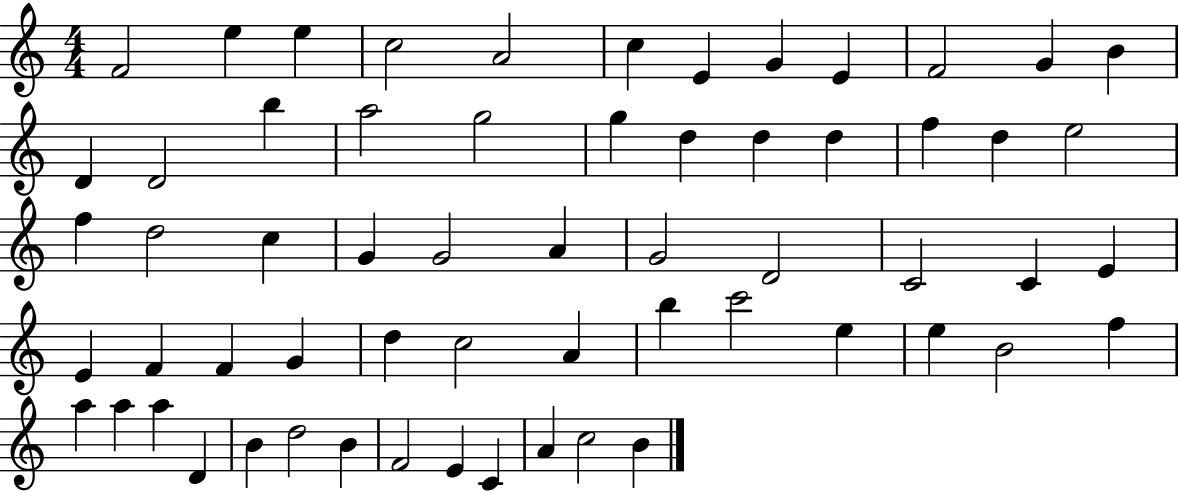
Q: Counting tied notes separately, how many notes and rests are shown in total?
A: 61